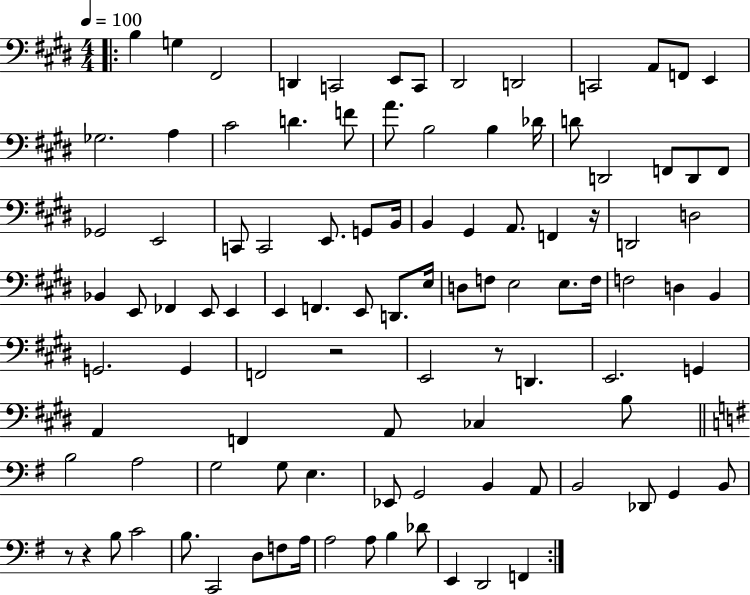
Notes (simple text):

B3/q G3/q F#2/h D2/q C2/h E2/e C2/e D#2/h D2/h C2/h A2/e F2/e E2/q Gb3/h. A3/q C#4/h D4/q. F4/e A4/e. B3/h B3/q Db4/s D4/e D2/h F2/e D2/e F2/e Gb2/h E2/h C2/e C2/h E2/e. G2/e B2/s B2/q G#2/q A2/e. F2/q R/s D2/h D3/h Bb2/q E2/e Fb2/q E2/e E2/q E2/q F2/q. E2/e D2/e. E3/s D3/e F3/e E3/h E3/e. F3/s F3/h D3/q B2/q G2/h. G2/q F2/h R/h E2/h R/e D2/q. E2/h. G2/q A2/q F2/q A2/e Cb3/q B3/e B3/h A3/h G3/h G3/e E3/q. Eb2/e G2/h B2/q A2/e B2/h Db2/e G2/q B2/e R/e R/q B3/e C4/h B3/e. C2/h D3/e F3/e A3/s A3/h A3/e B3/q Db4/e E2/q D2/h F2/q